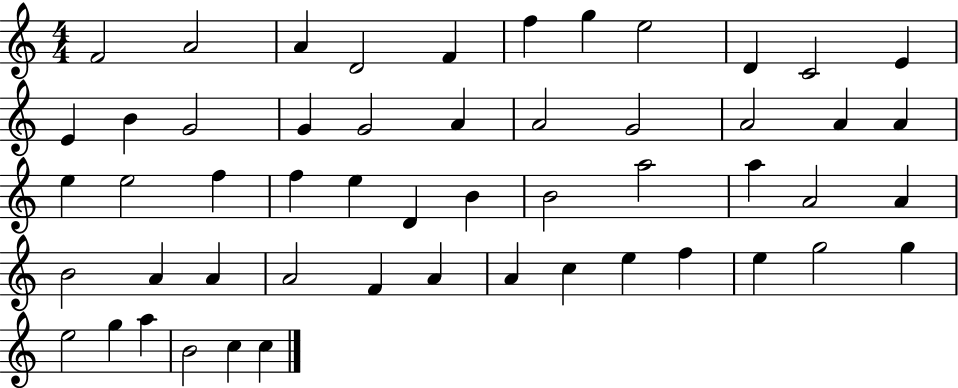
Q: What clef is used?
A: treble